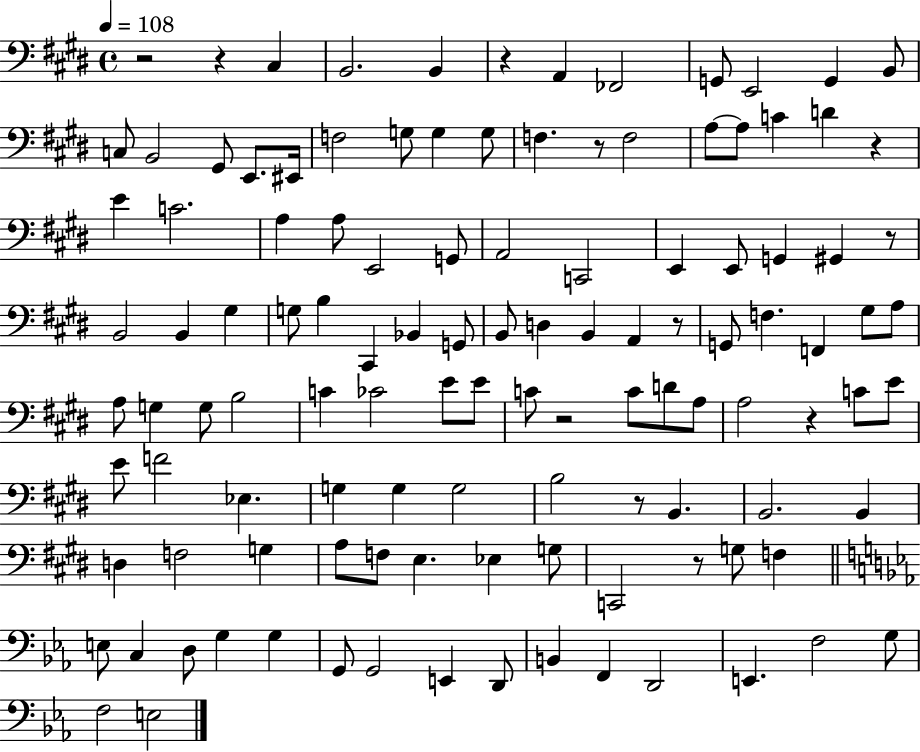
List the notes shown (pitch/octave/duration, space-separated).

R/h R/q C#3/q B2/h. B2/q R/q A2/q Fb2/h G2/e E2/h G2/q B2/e C3/e B2/h G#2/e E2/e. E#2/s F3/h G3/e G3/q G3/e F3/q. R/e F3/h A3/e A3/e C4/q D4/q R/q E4/q C4/h. A3/q A3/e E2/h G2/e A2/h C2/h E2/q E2/e G2/q G#2/q R/e B2/h B2/q G#3/q G3/e B3/q C#2/q Bb2/q G2/e B2/e D3/q B2/q A2/q R/e G2/e F3/q. F2/q G#3/e A3/e A3/e G3/q G3/e B3/h C4/q Cb4/h E4/e E4/e C4/e R/h C4/e D4/e A3/e A3/h R/q C4/e E4/e E4/e F4/h Eb3/q. G3/q G3/q G3/h B3/h R/e B2/q. B2/h. B2/q D3/q F3/h G3/q A3/e F3/e E3/q. Eb3/q G3/e C2/h R/e G3/e F3/q E3/e C3/q D3/e G3/q G3/q G2/e G2/h E2/q D2/e B2/q F2/q D2/h E2/q. F3/h G3/e F3/h E3/h